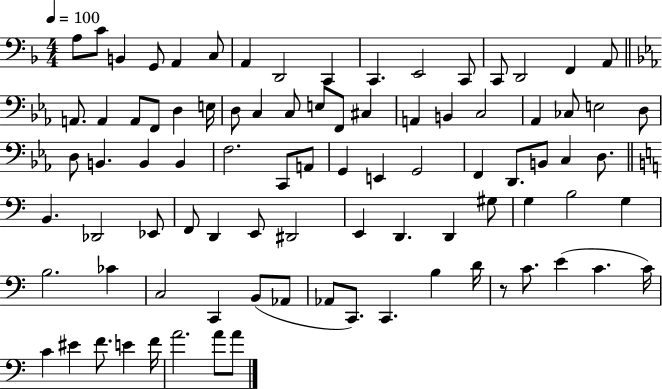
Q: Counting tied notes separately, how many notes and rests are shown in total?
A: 88